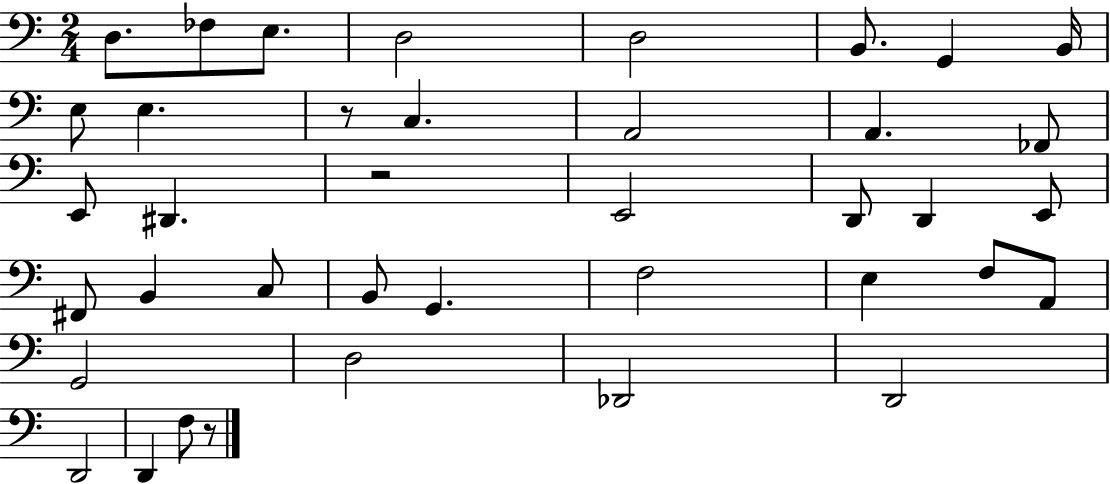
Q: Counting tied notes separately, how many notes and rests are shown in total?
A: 39